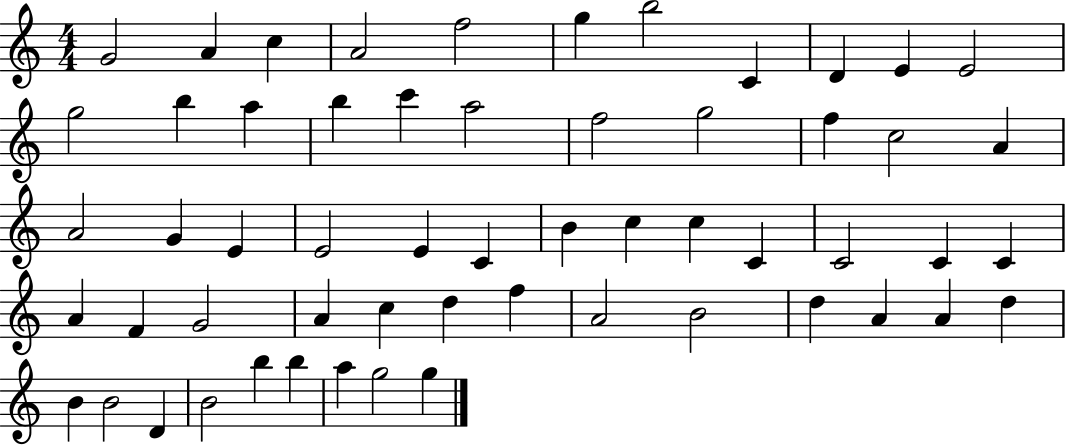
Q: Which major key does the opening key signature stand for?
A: C major